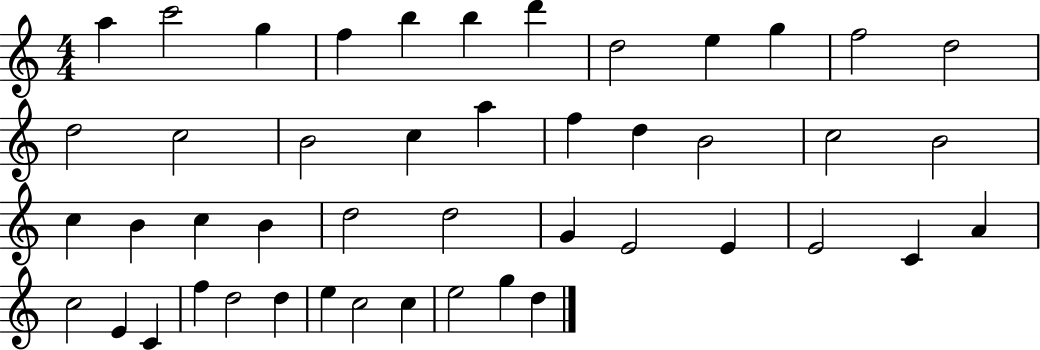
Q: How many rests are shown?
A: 0